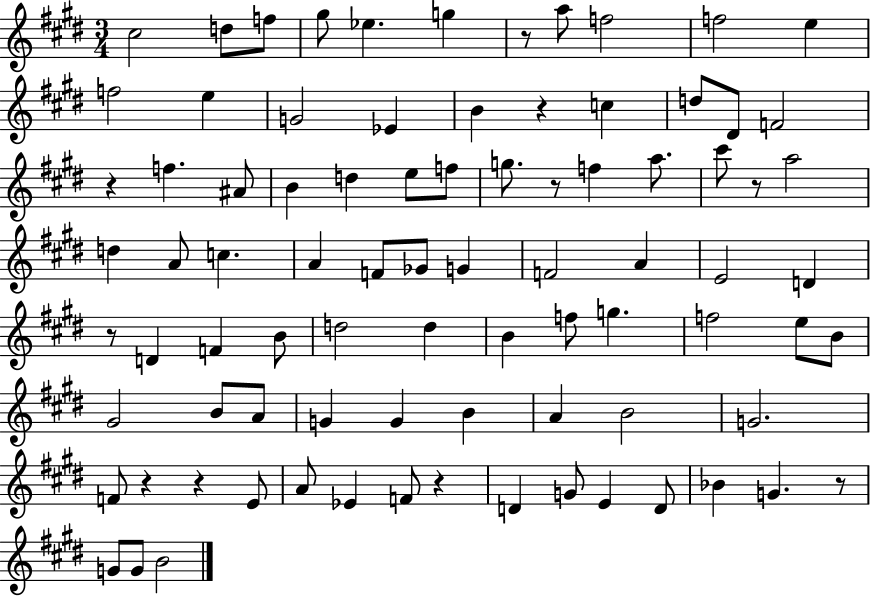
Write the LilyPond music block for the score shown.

{
  \clef treble
  \numericTimeSignature
  \time 3/4
  \key e \major
  cis''2 d''8 f''8 | gis''8 ees''4. g''4 | r8 a''8 f''2 | f''2 e''4 | \break f''2 e''4 | g'2 ees'4 | b'4 r4 c''4 | d''8 dis'8 f'2 | \break r4 f''4. ais'8 | b'4 d''4 e''8 f''8 | g''8. r8 f''4 a''8. | cis'''8 r8 a''2 | \break d''4 a'8 c''4. | a'4 f'8 ges'8 g'4 | f'2 a'4 | e'2 d'4 | \break r8 d'4 f'4 b'8 | d''2 d''4 | b'4 f''8 g''4. | f''2 e''8 b'8 | \break gis'2 b'8 a'8 | g'4 g'4 b'4 | a'4 b'2 | g'2. | \break f'8 r4 r4 e'8 | a'8 ees'4 f'8 r4 | d'4 g'8 e'4 d'8 | bes'4 g'4. r8 | \break g'8 g'8 b'2 | \bar "|."
}